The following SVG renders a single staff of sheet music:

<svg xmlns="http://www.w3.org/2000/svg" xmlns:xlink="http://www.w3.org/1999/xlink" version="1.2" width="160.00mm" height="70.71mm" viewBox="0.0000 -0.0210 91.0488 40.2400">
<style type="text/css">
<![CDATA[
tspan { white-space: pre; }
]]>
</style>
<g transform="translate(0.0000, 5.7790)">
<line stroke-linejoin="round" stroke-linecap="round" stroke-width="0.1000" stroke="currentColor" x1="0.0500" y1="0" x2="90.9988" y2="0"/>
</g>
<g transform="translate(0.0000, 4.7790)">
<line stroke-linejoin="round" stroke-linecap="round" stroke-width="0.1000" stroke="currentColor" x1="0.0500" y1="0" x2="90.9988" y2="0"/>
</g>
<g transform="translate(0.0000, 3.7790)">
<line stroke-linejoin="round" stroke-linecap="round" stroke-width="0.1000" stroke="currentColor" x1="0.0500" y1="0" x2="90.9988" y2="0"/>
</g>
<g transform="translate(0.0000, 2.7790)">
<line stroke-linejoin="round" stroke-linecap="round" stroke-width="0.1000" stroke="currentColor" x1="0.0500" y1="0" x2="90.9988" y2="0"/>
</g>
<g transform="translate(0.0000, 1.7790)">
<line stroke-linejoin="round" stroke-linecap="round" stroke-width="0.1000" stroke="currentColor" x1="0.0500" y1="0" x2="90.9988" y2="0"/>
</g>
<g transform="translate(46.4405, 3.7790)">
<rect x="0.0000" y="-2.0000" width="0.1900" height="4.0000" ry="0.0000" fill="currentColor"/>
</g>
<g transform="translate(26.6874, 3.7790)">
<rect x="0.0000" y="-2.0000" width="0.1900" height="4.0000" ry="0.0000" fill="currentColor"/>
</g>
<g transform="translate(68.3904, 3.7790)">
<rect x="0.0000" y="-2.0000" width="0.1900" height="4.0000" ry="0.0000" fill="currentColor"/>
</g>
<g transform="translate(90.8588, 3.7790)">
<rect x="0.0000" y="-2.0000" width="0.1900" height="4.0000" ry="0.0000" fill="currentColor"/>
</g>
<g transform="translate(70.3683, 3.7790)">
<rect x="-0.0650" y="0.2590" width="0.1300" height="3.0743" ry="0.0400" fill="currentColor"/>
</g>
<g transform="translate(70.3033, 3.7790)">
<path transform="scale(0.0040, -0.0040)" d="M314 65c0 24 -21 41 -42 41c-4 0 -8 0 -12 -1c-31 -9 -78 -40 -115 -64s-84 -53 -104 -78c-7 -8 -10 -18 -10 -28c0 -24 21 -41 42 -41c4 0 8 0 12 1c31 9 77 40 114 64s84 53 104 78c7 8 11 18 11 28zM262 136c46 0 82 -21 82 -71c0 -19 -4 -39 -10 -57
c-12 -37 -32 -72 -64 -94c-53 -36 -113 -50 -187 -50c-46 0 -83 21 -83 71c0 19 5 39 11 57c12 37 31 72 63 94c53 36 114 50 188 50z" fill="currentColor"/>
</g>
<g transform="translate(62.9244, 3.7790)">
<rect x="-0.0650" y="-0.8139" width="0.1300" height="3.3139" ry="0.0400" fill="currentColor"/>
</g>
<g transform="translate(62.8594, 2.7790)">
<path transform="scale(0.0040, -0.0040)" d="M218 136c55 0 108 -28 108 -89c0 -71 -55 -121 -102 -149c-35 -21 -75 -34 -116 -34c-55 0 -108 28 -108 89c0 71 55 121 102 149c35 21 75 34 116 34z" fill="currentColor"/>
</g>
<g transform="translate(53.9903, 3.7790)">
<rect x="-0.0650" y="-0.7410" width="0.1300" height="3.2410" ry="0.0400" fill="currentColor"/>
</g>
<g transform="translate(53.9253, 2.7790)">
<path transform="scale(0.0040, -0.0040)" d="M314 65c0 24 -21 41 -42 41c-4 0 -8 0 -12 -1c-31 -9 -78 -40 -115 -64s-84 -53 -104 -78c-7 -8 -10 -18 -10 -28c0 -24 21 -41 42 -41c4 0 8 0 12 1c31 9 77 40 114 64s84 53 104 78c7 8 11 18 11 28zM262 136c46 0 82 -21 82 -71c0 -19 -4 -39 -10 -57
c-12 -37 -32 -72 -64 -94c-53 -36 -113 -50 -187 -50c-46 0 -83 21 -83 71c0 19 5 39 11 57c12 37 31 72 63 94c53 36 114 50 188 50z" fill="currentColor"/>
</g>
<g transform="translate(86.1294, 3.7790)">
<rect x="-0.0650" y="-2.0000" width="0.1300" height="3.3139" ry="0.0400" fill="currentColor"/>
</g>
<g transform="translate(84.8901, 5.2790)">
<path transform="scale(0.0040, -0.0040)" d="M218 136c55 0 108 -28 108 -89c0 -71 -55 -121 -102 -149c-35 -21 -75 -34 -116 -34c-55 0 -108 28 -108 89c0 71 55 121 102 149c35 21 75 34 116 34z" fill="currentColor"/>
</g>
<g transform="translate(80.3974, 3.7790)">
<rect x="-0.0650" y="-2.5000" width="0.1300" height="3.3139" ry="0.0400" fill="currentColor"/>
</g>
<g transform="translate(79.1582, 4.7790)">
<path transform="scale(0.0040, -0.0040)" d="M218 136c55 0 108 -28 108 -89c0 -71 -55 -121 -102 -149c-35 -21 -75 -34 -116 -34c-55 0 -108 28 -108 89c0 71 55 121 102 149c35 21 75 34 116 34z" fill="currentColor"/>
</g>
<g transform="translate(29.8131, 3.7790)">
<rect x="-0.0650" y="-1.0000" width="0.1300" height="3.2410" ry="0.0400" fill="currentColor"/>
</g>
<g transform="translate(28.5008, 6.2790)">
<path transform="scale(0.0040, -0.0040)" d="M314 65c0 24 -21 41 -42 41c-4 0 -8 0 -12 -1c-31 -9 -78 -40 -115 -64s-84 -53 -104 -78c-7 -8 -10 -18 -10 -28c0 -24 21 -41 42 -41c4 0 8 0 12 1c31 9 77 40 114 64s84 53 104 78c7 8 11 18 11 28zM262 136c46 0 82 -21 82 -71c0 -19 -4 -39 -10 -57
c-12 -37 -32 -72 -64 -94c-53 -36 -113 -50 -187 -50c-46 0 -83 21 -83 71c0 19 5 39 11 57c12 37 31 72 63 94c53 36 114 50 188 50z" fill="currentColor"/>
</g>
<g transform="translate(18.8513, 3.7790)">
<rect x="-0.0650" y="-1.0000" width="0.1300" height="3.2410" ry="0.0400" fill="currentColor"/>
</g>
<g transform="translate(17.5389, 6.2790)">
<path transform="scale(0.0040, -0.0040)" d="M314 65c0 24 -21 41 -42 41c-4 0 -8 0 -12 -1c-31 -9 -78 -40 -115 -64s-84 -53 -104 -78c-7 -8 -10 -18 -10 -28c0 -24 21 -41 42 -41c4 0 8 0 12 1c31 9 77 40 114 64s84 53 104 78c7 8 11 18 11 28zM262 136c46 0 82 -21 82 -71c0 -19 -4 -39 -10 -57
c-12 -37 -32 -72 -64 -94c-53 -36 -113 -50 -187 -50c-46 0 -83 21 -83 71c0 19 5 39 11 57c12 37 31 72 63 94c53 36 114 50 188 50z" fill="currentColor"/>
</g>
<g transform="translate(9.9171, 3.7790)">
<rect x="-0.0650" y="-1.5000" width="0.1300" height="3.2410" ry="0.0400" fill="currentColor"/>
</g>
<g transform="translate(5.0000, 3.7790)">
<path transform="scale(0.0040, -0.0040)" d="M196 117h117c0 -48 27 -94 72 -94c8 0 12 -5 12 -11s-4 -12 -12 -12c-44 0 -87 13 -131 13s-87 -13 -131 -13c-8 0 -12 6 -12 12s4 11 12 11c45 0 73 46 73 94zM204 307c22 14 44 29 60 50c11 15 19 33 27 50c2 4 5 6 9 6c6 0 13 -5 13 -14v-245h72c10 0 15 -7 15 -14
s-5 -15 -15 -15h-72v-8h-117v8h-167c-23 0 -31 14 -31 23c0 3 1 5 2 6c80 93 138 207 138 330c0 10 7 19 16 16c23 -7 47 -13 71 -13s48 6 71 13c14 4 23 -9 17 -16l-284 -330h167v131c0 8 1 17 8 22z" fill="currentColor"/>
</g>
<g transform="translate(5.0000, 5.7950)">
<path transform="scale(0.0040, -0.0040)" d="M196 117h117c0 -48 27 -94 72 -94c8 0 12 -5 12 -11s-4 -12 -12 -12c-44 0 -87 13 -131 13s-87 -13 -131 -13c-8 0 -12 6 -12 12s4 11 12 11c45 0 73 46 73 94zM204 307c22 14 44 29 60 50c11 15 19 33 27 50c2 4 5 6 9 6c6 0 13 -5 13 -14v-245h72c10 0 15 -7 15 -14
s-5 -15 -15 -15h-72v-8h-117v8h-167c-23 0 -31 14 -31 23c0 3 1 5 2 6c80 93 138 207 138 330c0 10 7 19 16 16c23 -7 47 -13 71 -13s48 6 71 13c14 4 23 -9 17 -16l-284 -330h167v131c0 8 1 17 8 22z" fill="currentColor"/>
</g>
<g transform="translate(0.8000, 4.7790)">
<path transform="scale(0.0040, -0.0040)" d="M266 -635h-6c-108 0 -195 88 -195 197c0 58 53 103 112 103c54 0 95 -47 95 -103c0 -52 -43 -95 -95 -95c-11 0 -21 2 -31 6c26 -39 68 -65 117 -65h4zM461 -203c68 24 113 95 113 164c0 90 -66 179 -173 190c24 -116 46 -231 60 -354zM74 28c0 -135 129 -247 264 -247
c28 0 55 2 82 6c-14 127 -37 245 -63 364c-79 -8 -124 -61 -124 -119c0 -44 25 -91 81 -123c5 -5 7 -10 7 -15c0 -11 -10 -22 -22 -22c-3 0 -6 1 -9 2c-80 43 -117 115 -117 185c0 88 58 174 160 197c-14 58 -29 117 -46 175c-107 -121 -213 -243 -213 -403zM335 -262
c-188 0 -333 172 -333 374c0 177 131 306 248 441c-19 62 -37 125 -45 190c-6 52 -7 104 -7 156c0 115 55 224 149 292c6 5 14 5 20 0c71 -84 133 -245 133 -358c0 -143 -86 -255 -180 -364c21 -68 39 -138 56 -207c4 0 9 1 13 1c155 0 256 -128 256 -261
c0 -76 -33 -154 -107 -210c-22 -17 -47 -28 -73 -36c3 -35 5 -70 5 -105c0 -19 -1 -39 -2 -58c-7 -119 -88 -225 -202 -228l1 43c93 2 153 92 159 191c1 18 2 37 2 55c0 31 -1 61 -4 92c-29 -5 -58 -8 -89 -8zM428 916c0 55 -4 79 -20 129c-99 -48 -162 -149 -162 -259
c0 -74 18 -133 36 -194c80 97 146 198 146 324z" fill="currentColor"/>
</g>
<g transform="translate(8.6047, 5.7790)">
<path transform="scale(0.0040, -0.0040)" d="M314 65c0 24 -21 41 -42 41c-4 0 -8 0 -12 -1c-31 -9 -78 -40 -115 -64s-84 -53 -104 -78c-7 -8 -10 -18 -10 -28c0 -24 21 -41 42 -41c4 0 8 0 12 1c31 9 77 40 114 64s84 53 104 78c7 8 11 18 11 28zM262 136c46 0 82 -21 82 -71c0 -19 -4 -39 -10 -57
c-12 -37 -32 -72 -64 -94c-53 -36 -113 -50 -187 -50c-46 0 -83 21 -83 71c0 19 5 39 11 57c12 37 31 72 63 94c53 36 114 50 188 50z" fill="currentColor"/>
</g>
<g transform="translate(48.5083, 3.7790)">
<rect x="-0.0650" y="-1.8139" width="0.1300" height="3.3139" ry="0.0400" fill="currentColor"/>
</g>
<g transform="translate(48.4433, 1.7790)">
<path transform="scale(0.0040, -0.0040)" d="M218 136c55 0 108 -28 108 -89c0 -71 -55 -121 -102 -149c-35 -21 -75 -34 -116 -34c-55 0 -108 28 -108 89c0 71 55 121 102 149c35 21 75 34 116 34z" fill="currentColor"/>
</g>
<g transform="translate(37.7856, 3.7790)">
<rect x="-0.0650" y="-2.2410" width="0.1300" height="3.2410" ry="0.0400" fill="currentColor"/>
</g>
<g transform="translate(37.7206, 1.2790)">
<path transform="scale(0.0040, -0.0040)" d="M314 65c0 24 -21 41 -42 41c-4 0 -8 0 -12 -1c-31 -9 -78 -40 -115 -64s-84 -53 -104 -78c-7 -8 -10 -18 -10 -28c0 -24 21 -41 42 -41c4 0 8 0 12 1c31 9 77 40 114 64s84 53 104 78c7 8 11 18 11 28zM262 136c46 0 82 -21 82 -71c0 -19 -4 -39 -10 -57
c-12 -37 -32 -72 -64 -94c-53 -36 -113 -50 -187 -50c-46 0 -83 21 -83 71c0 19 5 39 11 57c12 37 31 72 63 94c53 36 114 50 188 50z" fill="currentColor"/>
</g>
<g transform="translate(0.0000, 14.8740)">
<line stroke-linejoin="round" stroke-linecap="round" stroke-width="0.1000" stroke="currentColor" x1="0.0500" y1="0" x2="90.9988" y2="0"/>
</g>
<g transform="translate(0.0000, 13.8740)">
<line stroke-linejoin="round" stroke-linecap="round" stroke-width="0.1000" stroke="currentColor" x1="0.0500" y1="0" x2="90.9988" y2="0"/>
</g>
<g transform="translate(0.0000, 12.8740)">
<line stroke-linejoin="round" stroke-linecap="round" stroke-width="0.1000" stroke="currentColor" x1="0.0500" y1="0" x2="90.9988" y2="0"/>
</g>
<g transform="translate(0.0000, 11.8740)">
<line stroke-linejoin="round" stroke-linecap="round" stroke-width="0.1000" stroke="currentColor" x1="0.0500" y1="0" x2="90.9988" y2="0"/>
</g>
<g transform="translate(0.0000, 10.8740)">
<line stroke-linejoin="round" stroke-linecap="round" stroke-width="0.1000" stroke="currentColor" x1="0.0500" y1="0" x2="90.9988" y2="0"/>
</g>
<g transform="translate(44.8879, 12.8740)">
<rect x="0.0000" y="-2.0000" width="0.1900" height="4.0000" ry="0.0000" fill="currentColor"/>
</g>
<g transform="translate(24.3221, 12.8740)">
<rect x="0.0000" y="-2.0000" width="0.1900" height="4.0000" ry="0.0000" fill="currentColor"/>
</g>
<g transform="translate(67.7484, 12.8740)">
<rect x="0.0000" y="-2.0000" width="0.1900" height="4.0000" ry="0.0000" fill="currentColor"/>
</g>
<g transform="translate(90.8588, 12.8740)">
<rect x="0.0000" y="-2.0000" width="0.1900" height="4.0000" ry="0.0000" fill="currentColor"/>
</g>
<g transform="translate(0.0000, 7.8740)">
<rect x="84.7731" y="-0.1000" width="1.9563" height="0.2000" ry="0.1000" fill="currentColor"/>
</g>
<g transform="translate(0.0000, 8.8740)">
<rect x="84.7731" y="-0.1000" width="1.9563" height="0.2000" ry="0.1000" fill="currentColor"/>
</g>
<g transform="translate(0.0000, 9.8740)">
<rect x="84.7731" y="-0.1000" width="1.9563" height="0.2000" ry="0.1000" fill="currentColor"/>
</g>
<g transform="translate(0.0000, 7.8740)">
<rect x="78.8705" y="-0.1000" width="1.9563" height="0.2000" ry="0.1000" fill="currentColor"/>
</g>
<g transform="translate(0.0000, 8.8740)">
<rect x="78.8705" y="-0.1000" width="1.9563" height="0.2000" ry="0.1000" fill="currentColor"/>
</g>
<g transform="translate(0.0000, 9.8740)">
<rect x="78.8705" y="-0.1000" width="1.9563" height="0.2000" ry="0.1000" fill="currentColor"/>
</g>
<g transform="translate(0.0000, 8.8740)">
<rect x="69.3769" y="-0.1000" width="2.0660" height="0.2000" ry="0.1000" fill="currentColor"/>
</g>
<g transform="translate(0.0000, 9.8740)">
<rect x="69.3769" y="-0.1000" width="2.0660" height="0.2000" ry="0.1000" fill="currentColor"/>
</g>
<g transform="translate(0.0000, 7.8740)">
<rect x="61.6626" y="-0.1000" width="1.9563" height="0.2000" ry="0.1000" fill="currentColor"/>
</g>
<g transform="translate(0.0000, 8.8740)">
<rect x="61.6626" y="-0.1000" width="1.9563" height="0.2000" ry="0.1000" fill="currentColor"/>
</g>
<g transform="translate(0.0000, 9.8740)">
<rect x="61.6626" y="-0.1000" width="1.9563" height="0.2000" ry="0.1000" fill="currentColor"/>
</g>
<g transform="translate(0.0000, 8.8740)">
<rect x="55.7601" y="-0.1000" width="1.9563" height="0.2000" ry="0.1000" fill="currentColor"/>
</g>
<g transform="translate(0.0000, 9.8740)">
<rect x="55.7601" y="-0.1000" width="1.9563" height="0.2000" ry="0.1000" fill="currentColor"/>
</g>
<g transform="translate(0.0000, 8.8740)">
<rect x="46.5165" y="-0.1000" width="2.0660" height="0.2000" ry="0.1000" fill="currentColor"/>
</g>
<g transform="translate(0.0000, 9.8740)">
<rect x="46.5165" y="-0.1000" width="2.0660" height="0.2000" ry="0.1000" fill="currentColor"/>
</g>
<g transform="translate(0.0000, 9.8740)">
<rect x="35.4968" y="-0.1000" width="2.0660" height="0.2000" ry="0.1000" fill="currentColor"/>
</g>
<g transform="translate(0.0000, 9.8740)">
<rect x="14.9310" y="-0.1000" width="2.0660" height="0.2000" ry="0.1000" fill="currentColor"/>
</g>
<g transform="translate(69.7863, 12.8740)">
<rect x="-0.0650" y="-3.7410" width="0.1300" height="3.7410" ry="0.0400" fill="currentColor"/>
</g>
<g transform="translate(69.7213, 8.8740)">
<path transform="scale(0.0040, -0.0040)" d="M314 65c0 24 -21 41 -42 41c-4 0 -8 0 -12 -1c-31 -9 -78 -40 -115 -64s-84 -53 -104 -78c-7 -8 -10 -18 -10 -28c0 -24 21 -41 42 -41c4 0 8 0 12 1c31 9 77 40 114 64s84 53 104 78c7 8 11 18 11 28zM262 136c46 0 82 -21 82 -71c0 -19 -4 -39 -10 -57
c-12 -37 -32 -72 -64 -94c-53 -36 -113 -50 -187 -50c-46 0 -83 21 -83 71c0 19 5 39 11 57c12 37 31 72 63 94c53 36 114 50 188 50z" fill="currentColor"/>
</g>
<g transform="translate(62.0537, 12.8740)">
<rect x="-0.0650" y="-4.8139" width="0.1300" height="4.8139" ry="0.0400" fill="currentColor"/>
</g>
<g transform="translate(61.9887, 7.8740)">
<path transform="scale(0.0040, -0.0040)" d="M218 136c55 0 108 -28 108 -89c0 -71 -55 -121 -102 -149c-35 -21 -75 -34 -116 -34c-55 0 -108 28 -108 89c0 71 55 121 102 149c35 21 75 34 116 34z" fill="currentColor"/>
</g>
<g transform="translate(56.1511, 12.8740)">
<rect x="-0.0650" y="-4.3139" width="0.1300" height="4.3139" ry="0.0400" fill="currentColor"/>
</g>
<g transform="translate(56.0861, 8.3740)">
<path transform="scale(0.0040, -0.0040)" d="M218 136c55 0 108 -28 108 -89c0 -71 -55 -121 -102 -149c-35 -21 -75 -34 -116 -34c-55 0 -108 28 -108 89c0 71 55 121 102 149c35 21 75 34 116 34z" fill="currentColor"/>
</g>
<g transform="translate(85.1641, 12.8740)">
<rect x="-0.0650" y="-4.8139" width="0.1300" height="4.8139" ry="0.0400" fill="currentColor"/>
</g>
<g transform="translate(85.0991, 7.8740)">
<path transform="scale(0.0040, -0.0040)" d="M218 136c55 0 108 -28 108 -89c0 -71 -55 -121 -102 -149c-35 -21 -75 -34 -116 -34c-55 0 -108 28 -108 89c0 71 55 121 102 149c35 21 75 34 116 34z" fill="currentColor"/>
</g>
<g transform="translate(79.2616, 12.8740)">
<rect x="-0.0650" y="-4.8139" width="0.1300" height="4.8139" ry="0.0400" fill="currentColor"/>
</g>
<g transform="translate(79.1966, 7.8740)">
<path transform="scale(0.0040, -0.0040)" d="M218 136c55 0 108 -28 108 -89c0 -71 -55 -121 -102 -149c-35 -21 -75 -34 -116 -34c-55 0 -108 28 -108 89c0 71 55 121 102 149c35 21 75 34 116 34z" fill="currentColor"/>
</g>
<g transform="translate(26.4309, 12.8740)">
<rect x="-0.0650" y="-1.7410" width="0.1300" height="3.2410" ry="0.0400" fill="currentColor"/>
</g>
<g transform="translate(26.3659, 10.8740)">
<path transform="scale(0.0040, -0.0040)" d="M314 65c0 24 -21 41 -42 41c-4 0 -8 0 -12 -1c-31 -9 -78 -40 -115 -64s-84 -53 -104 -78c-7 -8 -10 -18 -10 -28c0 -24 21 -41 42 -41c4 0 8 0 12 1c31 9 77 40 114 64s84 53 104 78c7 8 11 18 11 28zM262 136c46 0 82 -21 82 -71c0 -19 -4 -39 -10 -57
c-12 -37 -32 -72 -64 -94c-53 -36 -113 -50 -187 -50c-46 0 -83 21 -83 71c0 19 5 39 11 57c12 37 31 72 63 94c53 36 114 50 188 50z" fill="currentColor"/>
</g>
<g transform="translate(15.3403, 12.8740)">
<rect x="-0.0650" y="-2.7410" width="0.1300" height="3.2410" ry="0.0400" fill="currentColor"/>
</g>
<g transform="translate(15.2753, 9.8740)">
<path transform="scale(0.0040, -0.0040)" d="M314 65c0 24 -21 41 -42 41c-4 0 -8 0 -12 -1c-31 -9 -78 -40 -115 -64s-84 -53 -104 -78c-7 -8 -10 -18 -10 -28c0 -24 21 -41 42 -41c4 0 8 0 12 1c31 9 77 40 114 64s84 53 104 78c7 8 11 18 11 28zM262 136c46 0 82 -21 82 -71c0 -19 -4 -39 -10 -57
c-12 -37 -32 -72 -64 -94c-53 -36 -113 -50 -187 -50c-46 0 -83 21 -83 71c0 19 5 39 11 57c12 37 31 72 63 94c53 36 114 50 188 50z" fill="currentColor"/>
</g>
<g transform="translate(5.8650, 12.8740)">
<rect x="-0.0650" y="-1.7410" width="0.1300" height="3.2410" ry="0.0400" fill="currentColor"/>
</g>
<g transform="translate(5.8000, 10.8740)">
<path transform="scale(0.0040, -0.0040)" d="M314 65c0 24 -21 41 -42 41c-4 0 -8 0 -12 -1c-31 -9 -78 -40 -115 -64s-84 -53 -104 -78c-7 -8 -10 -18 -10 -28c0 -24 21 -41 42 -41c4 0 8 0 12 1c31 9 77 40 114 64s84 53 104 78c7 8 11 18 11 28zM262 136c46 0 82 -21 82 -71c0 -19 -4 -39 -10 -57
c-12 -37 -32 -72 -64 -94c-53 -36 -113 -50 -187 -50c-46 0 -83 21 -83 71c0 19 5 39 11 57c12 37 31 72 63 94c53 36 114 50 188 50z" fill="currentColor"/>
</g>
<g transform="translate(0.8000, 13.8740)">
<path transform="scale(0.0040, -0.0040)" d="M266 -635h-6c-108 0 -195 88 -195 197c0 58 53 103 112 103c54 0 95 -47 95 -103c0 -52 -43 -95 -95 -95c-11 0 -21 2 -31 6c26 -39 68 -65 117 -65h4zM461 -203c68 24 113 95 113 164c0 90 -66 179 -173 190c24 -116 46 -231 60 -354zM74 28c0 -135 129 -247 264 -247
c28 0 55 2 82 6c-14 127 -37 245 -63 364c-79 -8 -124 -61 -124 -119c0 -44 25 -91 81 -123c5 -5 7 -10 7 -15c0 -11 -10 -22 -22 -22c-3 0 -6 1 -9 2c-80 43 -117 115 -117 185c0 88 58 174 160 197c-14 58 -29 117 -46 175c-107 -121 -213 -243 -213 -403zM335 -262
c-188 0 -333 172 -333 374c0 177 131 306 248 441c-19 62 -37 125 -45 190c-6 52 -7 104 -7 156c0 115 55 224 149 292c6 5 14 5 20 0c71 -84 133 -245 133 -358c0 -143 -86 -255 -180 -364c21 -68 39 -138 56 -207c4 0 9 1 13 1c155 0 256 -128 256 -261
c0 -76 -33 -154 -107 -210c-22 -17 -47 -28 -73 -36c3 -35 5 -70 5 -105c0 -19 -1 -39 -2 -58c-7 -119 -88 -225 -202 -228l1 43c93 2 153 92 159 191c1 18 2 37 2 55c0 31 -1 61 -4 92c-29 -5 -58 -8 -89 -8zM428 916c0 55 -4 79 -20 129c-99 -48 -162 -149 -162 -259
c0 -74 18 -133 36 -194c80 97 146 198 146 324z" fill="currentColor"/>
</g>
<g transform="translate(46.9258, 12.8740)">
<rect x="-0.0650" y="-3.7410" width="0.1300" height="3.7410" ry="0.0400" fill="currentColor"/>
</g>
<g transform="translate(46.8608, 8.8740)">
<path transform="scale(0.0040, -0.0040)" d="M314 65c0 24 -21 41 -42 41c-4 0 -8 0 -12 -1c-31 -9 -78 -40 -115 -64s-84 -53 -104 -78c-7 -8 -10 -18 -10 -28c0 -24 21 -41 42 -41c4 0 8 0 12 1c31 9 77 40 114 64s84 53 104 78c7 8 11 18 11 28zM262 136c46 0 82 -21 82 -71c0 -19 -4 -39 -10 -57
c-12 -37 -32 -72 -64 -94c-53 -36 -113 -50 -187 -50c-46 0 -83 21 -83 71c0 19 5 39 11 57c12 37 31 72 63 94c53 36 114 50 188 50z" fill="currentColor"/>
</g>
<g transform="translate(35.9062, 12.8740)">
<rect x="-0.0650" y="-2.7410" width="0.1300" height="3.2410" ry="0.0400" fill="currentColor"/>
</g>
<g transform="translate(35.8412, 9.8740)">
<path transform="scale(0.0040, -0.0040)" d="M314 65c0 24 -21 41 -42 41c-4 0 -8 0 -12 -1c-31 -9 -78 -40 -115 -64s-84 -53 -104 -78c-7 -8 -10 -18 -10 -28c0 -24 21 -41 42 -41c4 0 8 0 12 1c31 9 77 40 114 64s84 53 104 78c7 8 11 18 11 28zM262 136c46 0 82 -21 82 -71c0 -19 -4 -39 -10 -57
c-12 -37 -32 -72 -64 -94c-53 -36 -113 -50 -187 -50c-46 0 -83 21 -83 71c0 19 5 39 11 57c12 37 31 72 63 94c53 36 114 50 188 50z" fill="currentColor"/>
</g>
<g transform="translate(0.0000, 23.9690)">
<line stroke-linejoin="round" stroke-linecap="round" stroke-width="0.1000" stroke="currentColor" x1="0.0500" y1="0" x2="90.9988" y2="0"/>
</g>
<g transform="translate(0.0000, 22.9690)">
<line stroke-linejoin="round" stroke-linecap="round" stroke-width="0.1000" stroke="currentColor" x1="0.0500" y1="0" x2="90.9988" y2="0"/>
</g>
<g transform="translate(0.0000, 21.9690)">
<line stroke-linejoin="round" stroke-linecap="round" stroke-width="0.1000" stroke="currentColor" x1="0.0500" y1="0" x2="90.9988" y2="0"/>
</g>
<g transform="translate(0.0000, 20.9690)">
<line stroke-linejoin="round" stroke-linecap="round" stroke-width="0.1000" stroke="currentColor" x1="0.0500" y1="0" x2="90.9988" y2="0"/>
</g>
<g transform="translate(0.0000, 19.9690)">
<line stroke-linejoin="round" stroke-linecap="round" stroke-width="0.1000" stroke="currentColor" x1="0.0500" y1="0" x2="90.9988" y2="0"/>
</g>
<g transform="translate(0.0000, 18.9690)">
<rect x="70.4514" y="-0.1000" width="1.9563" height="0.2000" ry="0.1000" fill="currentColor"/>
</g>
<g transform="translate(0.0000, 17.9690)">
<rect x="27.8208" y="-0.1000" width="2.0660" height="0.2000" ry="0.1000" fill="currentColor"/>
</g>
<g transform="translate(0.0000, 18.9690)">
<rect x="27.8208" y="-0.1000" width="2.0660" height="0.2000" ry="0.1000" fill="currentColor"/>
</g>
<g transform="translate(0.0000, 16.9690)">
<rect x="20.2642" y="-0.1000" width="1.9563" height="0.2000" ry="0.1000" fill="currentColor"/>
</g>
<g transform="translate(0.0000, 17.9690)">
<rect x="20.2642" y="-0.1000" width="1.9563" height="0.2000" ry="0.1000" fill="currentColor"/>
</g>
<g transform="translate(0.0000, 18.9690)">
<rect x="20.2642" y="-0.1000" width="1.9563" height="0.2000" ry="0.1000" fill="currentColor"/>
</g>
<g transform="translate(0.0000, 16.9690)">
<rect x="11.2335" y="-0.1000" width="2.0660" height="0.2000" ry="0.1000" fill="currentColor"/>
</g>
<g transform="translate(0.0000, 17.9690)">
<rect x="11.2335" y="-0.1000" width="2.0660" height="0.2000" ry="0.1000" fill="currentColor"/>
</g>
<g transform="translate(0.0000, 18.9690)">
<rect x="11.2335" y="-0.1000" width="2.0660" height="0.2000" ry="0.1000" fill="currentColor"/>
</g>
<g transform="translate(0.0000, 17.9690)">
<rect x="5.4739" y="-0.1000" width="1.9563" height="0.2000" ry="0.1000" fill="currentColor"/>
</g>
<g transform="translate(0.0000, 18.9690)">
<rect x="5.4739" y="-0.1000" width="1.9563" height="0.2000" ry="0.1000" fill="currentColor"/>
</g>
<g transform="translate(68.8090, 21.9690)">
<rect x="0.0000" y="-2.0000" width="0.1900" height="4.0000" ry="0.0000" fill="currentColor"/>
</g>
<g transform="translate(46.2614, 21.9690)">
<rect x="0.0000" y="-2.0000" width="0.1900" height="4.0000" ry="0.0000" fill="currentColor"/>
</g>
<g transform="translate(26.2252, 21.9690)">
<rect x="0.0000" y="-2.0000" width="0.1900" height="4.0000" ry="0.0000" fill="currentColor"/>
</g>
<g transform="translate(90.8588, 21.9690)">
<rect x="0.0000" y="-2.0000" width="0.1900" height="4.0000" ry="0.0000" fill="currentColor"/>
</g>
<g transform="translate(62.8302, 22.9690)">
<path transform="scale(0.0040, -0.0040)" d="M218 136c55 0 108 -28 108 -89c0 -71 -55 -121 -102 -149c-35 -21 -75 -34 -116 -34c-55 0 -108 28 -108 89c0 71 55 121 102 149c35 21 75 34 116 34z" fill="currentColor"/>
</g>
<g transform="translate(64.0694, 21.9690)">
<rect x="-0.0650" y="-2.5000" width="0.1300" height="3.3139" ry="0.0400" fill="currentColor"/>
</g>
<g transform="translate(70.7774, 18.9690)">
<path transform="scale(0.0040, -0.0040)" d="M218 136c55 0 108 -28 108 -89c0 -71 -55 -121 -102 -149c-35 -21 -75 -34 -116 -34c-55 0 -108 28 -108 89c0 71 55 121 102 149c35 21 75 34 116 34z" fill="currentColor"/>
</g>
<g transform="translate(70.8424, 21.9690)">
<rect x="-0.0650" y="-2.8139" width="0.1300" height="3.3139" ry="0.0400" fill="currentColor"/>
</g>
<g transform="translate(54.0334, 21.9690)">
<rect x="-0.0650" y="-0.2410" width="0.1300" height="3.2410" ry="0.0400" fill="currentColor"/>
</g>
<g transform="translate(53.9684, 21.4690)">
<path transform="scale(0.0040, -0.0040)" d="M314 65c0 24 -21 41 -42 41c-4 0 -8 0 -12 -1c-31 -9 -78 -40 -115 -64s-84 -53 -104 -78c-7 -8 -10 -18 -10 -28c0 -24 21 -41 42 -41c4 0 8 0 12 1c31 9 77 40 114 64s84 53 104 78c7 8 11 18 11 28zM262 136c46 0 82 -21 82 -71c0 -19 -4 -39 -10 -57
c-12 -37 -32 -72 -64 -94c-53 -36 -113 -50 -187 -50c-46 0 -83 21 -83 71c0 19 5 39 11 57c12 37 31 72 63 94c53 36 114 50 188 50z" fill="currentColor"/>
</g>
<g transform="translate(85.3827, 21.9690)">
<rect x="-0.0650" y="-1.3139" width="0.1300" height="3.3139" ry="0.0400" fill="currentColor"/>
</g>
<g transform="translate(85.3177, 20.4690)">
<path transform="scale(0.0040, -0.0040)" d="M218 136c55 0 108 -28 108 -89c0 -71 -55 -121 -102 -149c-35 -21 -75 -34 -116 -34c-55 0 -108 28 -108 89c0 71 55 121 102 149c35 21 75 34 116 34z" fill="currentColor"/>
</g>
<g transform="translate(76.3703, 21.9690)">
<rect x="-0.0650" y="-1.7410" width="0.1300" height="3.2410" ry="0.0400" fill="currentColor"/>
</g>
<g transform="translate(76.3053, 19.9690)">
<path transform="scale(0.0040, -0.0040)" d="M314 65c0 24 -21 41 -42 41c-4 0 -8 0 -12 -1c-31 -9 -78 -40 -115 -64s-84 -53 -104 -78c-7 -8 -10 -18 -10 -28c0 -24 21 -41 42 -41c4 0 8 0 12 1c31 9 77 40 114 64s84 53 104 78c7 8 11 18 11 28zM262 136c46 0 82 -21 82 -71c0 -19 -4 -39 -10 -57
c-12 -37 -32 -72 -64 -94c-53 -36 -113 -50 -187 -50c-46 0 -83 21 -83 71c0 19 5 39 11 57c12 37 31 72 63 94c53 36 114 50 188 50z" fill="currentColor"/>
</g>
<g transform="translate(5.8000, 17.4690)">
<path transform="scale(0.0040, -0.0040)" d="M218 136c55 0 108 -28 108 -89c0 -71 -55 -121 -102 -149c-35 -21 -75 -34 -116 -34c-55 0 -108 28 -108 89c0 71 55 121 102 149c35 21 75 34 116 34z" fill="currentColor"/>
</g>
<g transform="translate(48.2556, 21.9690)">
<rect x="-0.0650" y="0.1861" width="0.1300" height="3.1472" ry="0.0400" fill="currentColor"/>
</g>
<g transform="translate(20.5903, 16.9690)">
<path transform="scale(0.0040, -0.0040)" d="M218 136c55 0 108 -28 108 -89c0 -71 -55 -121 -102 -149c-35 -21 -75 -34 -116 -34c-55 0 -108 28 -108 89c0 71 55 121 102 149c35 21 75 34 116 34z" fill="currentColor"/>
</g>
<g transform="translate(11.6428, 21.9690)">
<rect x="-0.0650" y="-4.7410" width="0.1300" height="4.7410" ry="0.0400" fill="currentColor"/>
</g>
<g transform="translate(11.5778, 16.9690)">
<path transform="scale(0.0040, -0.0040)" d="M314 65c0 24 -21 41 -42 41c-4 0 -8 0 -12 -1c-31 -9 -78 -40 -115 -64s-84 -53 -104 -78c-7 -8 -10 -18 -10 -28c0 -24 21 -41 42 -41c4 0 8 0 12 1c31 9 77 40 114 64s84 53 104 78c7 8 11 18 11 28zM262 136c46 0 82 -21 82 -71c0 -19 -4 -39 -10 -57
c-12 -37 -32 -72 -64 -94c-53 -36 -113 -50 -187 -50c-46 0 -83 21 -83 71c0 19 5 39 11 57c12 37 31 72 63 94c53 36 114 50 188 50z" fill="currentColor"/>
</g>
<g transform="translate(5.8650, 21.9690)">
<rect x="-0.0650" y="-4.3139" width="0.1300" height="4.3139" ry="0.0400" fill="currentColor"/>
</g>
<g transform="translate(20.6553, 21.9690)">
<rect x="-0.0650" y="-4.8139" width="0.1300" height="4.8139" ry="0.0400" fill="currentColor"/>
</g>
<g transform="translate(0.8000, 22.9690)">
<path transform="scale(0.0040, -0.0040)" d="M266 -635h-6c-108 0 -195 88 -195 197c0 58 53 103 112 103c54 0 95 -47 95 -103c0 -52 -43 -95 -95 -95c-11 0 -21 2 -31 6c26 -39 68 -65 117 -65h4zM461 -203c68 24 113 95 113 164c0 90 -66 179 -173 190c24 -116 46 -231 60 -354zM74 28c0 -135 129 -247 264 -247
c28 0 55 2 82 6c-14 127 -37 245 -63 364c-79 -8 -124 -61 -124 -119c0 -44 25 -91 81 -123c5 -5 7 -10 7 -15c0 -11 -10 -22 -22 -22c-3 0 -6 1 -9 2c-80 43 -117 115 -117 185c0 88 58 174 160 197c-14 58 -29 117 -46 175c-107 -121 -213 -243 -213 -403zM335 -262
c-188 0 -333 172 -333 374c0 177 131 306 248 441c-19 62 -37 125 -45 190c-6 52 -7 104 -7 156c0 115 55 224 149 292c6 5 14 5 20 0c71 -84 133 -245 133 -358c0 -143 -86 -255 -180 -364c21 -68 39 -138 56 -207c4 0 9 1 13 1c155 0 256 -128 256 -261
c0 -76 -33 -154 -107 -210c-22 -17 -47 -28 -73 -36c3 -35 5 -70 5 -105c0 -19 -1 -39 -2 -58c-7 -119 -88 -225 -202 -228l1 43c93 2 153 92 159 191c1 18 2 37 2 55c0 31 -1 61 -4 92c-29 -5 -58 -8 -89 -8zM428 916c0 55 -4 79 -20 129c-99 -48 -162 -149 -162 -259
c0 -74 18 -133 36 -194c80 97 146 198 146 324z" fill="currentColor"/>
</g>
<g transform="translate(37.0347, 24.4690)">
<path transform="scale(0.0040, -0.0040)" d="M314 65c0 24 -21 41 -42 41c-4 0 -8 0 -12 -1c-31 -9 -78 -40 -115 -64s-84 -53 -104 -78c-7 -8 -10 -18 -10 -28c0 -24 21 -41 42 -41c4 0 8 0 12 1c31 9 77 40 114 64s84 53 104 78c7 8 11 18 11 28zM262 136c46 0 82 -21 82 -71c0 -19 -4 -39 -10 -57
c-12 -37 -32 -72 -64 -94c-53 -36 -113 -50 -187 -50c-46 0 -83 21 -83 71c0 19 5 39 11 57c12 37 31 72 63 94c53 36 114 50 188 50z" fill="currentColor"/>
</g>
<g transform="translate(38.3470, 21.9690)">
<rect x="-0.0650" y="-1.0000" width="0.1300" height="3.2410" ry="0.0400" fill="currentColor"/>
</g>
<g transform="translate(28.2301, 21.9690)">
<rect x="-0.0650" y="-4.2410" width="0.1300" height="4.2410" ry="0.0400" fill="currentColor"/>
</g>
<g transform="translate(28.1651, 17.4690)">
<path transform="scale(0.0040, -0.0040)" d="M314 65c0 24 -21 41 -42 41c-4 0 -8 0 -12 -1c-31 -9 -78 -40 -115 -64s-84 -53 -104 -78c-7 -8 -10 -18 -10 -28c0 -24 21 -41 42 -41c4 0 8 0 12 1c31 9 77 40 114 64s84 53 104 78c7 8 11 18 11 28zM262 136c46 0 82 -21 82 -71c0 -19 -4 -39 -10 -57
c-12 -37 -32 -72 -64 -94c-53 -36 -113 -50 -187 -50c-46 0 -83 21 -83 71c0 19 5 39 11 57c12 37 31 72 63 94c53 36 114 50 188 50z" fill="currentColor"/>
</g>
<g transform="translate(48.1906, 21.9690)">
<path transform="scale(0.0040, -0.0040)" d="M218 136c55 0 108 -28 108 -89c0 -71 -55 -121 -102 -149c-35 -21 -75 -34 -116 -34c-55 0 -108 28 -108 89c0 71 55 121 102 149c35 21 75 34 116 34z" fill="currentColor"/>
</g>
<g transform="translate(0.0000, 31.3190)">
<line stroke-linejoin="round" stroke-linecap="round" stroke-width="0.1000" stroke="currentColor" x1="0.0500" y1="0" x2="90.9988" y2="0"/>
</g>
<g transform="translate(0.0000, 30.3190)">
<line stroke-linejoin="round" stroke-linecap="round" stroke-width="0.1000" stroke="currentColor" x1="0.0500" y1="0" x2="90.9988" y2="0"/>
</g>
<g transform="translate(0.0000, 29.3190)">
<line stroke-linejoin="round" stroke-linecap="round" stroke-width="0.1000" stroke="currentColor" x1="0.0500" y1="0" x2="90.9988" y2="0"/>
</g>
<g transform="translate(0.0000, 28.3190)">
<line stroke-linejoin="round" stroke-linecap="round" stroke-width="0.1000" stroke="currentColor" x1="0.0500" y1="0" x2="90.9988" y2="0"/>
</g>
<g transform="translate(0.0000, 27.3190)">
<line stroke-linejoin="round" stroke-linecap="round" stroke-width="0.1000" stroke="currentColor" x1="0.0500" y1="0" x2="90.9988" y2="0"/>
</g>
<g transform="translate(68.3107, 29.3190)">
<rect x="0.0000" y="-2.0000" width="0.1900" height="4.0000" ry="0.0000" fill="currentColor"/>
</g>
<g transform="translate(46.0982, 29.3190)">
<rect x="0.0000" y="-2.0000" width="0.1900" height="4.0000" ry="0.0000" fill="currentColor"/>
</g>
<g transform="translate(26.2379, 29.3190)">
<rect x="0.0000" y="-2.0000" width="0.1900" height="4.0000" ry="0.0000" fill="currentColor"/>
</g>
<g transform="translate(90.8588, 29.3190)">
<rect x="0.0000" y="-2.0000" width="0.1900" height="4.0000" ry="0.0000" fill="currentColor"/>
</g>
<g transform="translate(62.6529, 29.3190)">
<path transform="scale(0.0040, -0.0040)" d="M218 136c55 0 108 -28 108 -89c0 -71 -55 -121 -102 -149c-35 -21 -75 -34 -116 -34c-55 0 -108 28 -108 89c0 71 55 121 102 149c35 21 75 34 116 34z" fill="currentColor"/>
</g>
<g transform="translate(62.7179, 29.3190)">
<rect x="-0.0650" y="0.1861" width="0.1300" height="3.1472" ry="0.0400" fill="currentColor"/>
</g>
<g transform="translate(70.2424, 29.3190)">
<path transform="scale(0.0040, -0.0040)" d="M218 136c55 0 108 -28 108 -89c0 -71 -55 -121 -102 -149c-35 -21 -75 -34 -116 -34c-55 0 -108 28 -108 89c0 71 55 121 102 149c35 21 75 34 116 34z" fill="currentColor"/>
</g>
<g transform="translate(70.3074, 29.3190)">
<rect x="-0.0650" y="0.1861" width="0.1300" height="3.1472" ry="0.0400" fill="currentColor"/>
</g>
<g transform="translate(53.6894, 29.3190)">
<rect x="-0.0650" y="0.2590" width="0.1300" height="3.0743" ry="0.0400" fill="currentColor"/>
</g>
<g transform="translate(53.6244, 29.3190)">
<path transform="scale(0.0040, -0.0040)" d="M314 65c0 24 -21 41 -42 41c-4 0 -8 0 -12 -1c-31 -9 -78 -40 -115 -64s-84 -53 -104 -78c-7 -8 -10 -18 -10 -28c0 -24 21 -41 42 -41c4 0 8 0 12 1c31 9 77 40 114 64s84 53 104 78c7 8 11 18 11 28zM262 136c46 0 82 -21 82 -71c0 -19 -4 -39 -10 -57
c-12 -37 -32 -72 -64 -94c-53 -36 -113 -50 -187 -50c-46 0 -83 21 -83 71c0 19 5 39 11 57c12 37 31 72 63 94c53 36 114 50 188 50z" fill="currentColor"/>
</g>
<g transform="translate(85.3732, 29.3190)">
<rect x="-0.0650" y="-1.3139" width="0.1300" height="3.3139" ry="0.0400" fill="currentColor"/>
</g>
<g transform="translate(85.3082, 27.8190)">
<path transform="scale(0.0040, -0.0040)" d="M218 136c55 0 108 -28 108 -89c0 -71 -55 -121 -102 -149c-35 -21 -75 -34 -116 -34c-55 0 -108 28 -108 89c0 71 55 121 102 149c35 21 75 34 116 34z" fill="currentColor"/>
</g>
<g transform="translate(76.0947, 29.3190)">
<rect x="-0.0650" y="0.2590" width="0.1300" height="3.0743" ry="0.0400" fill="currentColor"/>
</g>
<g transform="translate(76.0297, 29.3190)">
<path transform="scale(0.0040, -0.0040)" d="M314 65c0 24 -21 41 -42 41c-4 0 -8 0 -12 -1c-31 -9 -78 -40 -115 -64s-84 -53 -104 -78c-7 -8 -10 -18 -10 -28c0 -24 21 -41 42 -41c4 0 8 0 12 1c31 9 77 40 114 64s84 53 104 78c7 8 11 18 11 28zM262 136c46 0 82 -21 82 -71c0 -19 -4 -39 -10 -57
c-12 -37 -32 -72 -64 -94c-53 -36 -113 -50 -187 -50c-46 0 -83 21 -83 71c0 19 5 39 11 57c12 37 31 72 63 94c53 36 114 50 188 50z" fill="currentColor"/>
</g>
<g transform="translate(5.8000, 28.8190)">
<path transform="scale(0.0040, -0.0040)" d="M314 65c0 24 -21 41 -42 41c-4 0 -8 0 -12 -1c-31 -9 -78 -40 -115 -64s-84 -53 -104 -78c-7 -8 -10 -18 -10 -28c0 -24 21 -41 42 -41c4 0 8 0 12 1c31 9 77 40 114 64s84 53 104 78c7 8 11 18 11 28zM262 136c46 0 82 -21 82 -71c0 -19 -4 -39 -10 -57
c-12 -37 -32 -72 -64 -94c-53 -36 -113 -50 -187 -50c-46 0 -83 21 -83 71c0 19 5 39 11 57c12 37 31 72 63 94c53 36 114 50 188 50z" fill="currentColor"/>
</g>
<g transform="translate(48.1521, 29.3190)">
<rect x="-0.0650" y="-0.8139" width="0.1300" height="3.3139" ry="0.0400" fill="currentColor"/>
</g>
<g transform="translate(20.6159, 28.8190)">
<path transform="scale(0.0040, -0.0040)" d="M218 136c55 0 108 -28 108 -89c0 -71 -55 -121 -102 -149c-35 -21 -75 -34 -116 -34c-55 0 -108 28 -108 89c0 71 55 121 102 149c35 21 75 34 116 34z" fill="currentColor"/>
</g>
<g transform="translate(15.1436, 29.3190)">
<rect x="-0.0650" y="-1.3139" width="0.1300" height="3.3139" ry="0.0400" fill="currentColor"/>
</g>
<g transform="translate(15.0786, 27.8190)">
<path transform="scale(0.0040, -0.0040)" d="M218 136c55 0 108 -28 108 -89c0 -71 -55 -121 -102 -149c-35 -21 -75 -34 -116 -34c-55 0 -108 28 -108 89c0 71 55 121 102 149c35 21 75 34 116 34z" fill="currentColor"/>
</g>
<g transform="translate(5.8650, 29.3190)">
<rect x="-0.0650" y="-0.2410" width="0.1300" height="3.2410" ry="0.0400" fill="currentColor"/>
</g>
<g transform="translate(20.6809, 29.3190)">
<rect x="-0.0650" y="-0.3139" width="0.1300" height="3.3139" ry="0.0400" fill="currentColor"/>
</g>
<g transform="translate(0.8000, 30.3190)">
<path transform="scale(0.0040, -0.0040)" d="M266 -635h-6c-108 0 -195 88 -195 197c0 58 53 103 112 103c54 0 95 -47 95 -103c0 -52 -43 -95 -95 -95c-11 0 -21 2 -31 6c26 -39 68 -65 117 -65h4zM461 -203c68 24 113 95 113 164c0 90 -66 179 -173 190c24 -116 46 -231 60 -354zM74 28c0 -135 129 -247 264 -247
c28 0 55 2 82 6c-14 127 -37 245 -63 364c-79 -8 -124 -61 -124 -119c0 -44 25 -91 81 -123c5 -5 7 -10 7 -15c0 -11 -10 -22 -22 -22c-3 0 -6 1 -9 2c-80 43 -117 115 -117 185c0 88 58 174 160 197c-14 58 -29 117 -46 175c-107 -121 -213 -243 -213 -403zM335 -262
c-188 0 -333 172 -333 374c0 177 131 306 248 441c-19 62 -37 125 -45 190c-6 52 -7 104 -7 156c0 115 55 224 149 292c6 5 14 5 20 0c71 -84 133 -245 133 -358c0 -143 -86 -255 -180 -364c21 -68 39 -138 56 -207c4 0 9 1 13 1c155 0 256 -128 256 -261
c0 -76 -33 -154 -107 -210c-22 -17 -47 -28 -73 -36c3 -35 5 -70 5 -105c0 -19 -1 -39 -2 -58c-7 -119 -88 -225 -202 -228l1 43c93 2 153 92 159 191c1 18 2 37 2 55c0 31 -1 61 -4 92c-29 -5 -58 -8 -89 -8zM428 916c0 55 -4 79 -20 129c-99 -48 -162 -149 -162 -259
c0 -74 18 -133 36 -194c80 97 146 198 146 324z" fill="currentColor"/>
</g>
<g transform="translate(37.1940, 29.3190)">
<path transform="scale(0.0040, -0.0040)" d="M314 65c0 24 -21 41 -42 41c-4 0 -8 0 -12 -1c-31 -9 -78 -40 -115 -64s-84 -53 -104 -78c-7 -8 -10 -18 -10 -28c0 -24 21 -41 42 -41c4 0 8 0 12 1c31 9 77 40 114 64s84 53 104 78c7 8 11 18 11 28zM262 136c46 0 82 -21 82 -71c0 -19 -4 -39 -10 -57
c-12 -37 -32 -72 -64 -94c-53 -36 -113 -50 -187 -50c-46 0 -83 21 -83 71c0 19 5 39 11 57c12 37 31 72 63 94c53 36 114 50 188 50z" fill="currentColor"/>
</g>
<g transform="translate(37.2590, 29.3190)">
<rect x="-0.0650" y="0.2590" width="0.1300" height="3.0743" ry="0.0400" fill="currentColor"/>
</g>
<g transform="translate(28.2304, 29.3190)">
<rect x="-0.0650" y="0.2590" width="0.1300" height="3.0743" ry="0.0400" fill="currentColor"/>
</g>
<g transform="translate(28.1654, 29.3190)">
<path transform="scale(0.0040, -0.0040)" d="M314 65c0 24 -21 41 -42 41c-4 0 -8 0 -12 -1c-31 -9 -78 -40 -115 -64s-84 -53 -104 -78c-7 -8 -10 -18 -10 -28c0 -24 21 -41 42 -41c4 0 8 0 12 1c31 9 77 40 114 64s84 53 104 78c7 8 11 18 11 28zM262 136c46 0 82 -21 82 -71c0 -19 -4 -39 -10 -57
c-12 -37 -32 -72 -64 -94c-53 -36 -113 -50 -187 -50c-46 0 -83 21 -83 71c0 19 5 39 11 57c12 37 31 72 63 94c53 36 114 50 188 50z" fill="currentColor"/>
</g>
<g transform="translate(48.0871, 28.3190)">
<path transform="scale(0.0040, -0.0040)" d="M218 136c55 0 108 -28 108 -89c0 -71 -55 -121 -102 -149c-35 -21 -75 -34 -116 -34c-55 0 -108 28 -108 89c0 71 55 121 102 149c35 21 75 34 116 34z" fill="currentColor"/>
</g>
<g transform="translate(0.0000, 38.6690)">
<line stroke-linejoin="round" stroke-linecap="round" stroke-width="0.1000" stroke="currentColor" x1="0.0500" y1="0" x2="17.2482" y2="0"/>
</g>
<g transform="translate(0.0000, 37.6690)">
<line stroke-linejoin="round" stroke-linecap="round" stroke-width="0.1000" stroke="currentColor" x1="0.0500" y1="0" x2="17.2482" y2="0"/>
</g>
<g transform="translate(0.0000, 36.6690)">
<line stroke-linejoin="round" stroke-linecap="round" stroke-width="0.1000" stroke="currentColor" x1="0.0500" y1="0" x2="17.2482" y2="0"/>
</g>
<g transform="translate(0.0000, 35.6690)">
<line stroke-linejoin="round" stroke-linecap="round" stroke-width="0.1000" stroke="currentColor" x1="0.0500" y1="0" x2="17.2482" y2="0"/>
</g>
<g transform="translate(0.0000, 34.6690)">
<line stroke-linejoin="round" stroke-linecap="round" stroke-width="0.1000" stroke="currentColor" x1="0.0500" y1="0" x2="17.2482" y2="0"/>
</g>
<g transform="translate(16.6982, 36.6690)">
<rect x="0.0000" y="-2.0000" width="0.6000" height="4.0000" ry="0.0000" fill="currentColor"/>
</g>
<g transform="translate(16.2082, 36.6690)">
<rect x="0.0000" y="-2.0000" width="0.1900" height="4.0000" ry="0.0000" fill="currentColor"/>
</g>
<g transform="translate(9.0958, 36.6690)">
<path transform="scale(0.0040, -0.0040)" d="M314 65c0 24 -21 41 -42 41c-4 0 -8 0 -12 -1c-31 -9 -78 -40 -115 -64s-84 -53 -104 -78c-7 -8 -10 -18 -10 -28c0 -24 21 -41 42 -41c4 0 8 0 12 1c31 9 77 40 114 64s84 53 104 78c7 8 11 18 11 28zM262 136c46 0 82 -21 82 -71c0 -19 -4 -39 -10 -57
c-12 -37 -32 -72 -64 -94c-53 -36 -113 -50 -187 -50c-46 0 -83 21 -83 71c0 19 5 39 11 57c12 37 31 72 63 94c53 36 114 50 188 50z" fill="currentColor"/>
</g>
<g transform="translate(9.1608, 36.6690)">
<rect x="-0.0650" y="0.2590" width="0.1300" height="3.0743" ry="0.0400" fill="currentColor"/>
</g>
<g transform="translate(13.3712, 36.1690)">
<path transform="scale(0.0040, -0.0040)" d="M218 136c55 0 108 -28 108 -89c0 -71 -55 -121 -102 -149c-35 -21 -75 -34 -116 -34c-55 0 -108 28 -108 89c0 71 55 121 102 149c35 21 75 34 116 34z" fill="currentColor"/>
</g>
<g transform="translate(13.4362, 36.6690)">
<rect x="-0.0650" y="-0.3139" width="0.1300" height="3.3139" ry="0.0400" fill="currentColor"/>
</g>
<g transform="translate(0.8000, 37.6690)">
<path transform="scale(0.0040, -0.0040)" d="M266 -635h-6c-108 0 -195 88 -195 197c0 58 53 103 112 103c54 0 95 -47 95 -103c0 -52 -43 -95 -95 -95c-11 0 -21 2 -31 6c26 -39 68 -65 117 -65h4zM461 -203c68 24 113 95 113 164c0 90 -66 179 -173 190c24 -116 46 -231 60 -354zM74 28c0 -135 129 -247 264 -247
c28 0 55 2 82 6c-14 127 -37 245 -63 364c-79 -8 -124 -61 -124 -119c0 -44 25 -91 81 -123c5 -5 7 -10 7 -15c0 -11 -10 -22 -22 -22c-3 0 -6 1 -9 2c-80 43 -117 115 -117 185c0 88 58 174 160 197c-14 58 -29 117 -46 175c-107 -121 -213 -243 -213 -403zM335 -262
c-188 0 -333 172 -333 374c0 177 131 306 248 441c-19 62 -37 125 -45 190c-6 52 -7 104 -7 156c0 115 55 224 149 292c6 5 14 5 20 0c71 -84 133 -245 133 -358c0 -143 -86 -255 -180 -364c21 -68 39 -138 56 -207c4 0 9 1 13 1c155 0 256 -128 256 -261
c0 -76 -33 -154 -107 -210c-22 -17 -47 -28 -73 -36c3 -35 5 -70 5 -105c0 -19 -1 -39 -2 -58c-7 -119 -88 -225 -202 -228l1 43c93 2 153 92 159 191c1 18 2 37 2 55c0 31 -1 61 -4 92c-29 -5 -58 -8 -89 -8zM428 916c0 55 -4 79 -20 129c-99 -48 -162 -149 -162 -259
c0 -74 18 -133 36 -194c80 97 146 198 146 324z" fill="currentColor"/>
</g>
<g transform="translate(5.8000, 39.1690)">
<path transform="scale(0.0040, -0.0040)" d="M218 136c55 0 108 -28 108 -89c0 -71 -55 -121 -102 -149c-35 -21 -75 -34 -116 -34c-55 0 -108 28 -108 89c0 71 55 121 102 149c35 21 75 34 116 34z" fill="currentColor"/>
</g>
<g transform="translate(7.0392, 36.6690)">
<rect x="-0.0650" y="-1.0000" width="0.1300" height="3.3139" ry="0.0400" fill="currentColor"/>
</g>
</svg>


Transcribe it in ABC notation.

X:1
T:
M:4/4
L:1/8
K:C
E4 D4 | D4 g4 | f2 d4 d2 | B4 G2 F2 |
f4 a4 | f4 a4 | c'4 d'2 e'2 | c'4 e'2 e'2 |
d'2 e'4 e'2 | d'4 D4 | B2 c4 G2 | a2 f4 e2 |
c4 e2 c2 | B4 B4 | d2 B4 B2 | B2 B4 e2 |
D2 B4 c2 |]